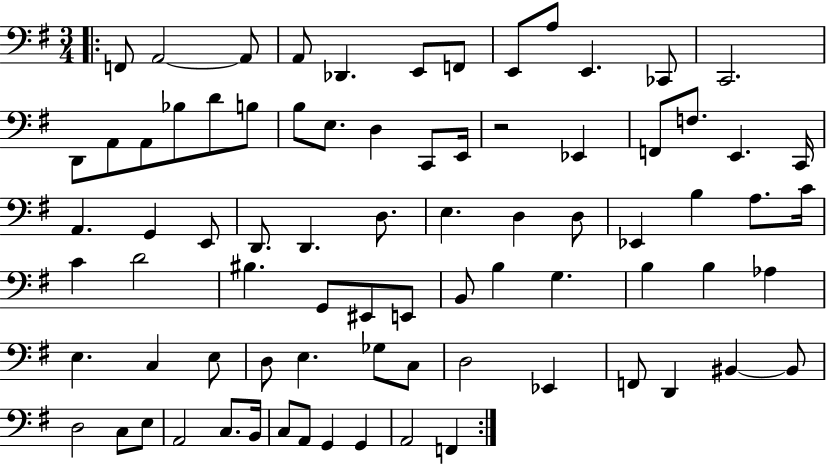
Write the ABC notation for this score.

X:1
T:
M:3/4
L:1/8
K:G clef=bass
|: =F,, A,,4- A,, | A,, _D,,3 E,, =F,, | E,, A, E,,3 _C,, | C,,6 |
D,, A,, A,, _B, D =B, | B, E,3/2 D,2 C,, E,,/2 | z4 _E,,2 | =F,, =F,3/2 E,,3 C,,/2 |
A,,3 G,,2 E,, | D,,3/2 D,,3 D,3/2 | E,3 D,2 D, | _E,,2 B,2 A,3/2 C/2 |
C2 D4 | ^B,3 G,, ^E,, =E,, | B,, B,2 G,3 | B,2 B,2 _A,2 |
E,3 C,2 E, | D, E,3 _G, C, | D,4 _E,,2 | =F,, D,,2 ^B,,2- ^B,, |
D,4 C, E, | A,,4 C,3/2 B,,/2 | C, A,, G,,2 G,,2 | A,,4 =F,,2 :|